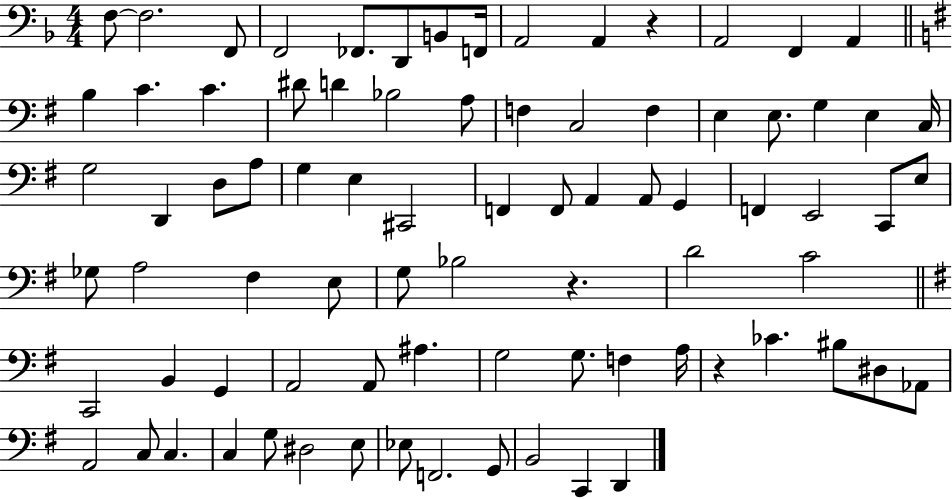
X:1
T:
M:4/4
L:1/8
K:F clef=bass
F,- F,6 F,, | F,,4 _F,,3/2 D,, =B,, =F,,/2 | A,,4 A,,2 z2 | A,,4 F,,2 A,,2 ||
K:G clef=bass
B,2 C3 C3 | ^D =D2 _B,4 A, | =F,2 C,4 =F,2 | E,2 E,3/2 G,2 E,2 C,/2 |
G,4 D,,2 D, A, | G,2 E,2 ^C,,4 | =F,,2 =F,, A,,2 A,, G,,2 | =F,,2 E,,4 C,, E, |
_G, A,4 F,2 E, | G, _B,4 z3 | D4 C4 ||
K:Em clef=bass
C,,4 B,,2 G,,2 | A,,4 A,, ^A,3 | G,4 G,3/2 =F,2 A,/2 | z2 _C3 ^B, ^D, _A,, |
A,,4 C, C,3 | C,2 G, ^D,4 E, | _E, =F,,6 G,, | B,,4 C,,2 D,,2 |]